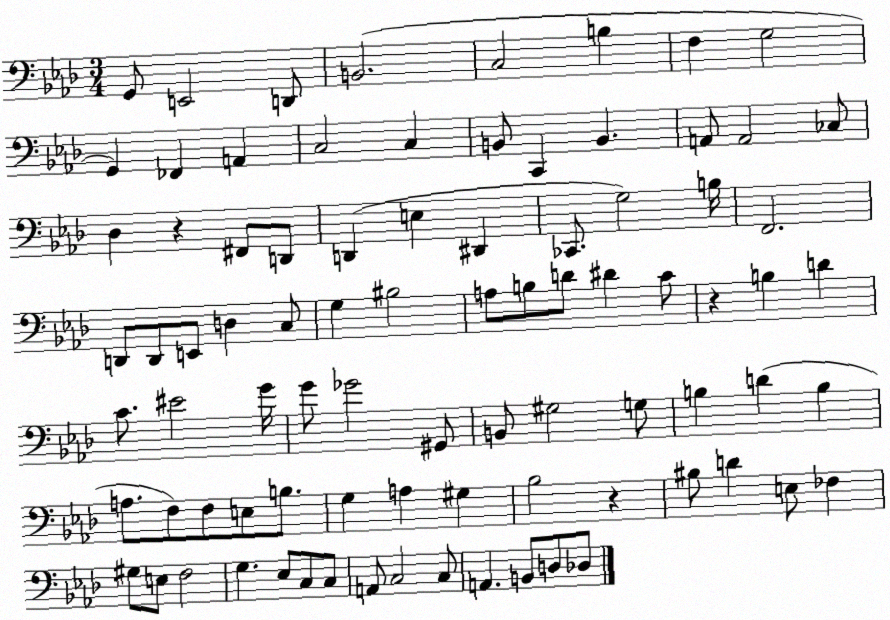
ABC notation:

X:1
T:
M:3/4
L:1/8
K:Ab clef=bass
G,, =E,,4 =D,, | (=B,,6 | C,4 =B,2 | F,2 G,4 |
G,,2) _F,,2 =A,,2 | C,4 C,2 | =B,, C,,2 =B,,3 | =A,, =A,,4 _C, |
D,2 z2 ^F,, =D,, | (=D,,2 =E,2 ^D,,2 | _C,,3/2 G,4) =B,/2 | F,,6 |
=D,, =D,, =E,, =D,2 C, | G,2 ^B,4 | =A, =B, =D ^D2 C | z2 =B,2 =D2 |
C3/2 ^E4 G/2 | G _G4 ^G,, | =B,, ^G,4 =G, | =B,2 (=D2 =B,2 |
=A,3/2 F,) F, =E, =B,3/2 | G,2 =A,2 ^G,2 | B,4 z2 | ^B, =D2 =E, _F,2 |
^G, =E, F,4 | G,3 E, C, C, | =A,, C,4 C, | =A,,3 =B,, =D, _D, |]